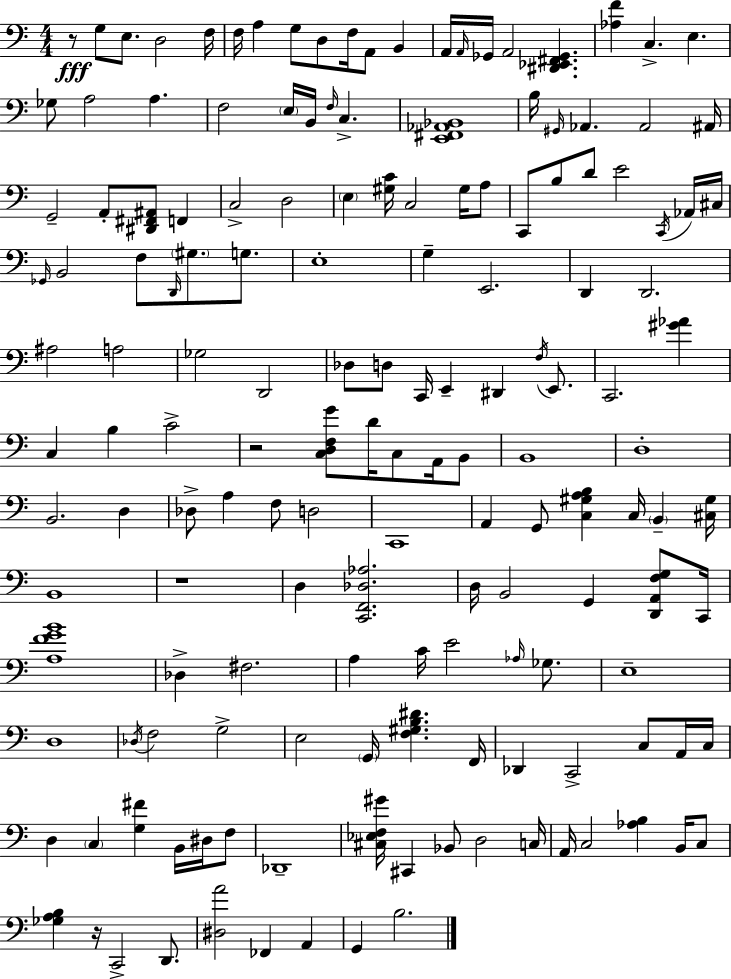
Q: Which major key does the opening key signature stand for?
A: C major